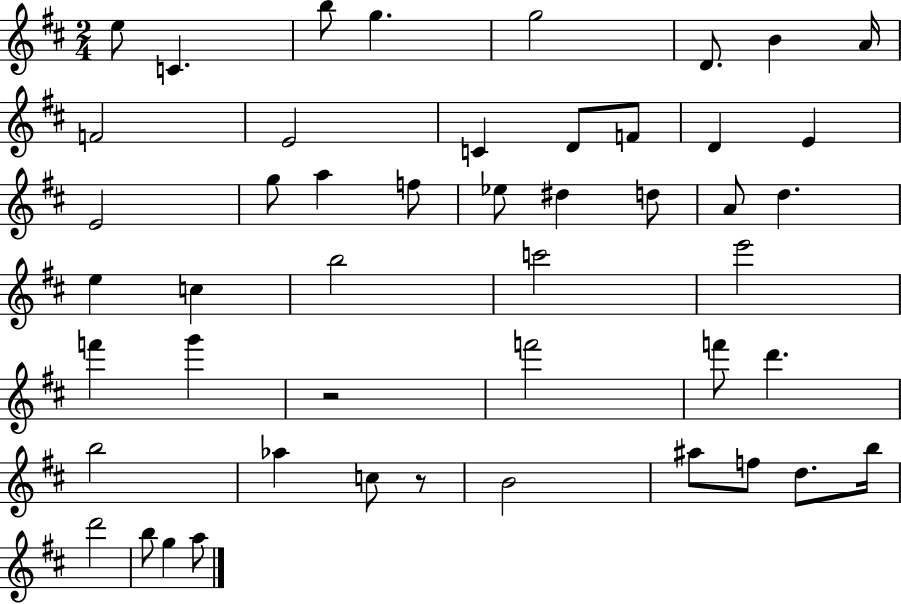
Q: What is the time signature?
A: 2/4